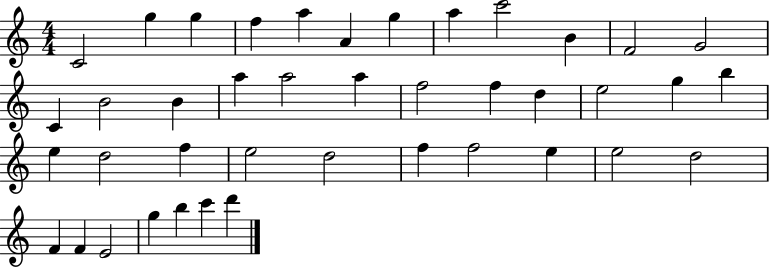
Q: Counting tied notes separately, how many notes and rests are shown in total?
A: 41